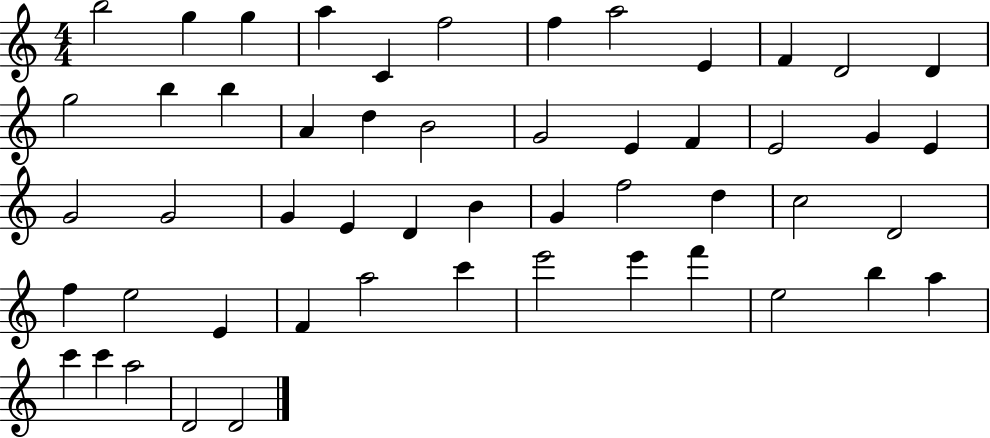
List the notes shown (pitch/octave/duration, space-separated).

B5/h G5/q G5/q A5/q C4/q F5/h F5/q A5/h E4/q F4/q D4/h D4/q G5/h B5/q B5/q A4/q D5/q B4/h G4/h E4/q F4/q E4/h G4/q E4/q G4/h G4/h G4/q E4/q D4/q B4/q G4/q F5/h D5/q C5/h D4/h F5/q E5/h E4/q F4/q A5/h C6/q E6/h E6/q F6/q E5/h B5/q A5/q C6/q C6/q A5/h D4/h D4/h